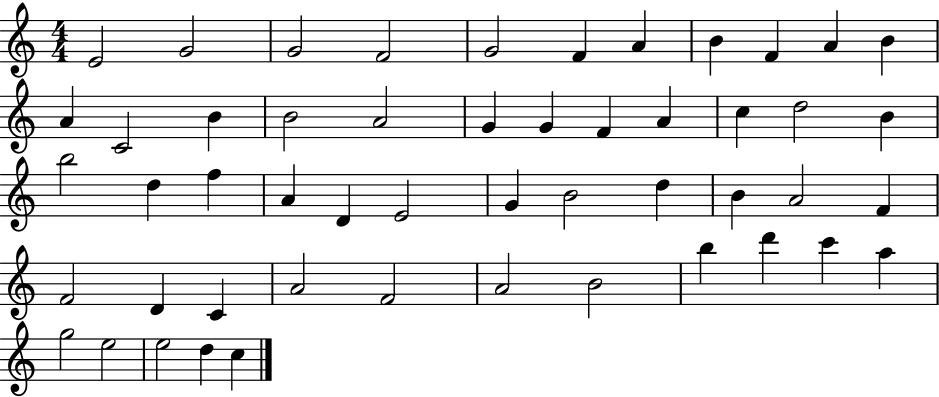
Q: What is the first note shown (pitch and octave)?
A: E4